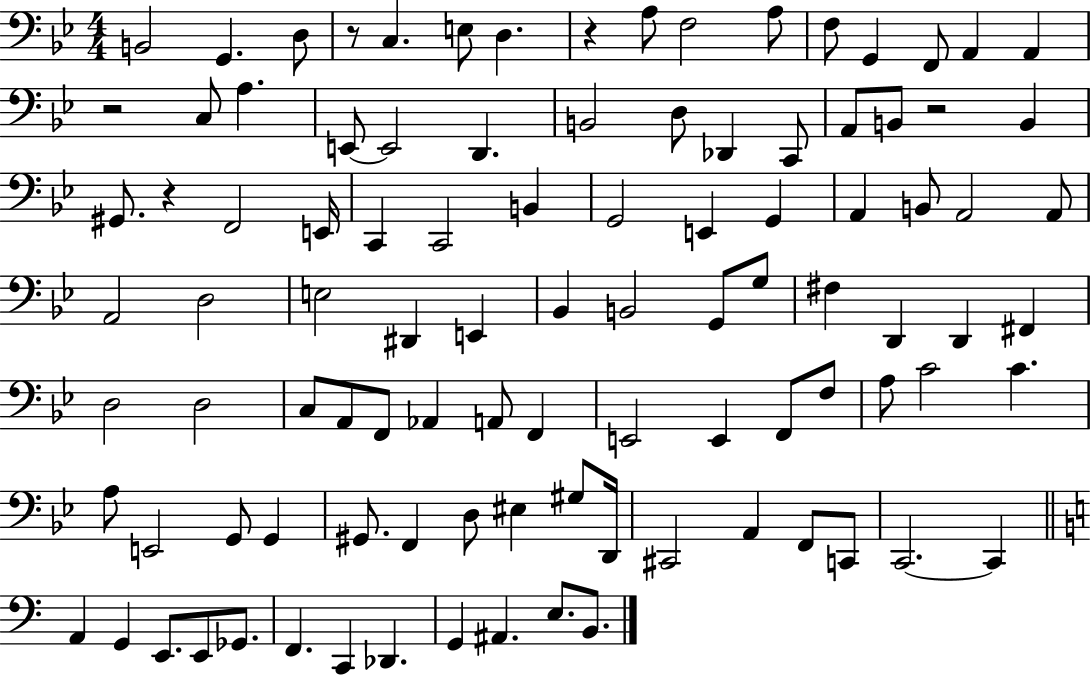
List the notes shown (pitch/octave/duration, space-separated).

B2/h G2/q. D3/e R/e C3/q. E3/e D3/q. R/q A3/e F3/h A3/e F3/e G2/q F2/e A2/q A2/q R/h C3/e A3/q. E2/e E2/h D2/q. B2/h D3/e Db2/q C2/e A2/e B2/e R/h B2/q G#2/e. R/q F2/h E2/s C2/q C2/h B2/q G2/h E2/q G2/q A2/q B2/e A2/h A2/e A2/h D3/h E3/h D#2/q E2/q Bb2/q B2/h G2/e G3/e F#3/q D2/q D2/q F#2/q D3/h D3/h C3/e A2/e F2/e Ab2/q A2/e F2/q E2/h E2/q F2/e F3/e A3/e C4/h C4/q. A3/e E2/h G2/e G2/q G#2/e. F2/q D3/e E#3/q G#3/e D2/s C#2/h A2/q F2/e C2/e C2/h. C2/q A2/q G2/q E2/e. E2/e Gb2/e. F2/q. C2/q Db2/q. G2/q A#2/q. E3/e. B2/e.